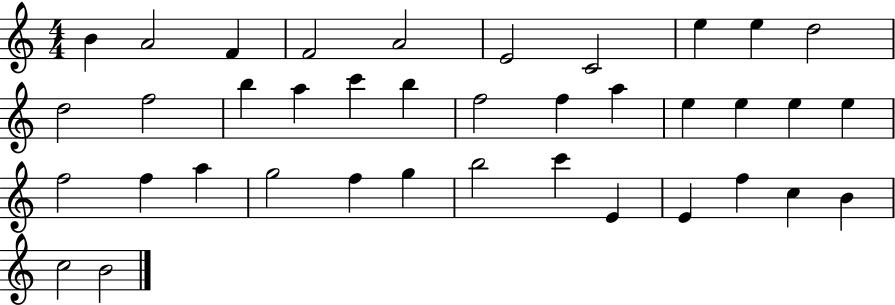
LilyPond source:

{
  \clef treble
  \numericTimeSignature
  \time 4/4
  \key c \major
  b'4 a'2 f'4 | f'2 a'2 | e'2 c'2 | e''4 e''4 d''2 | \break d''2 f''2 | b''4 a''4 c'''4 b''4 | f''2 f''4 a''4 | e''4 e''4 e''4 e''4 | \break f''2 f''4 a''4 | g''2 f''4 g''4 | b''2 c'''4 e'4 | e'4 f''4 c''4 b'4 | \break c''2 b'2 | \bar "|."
}